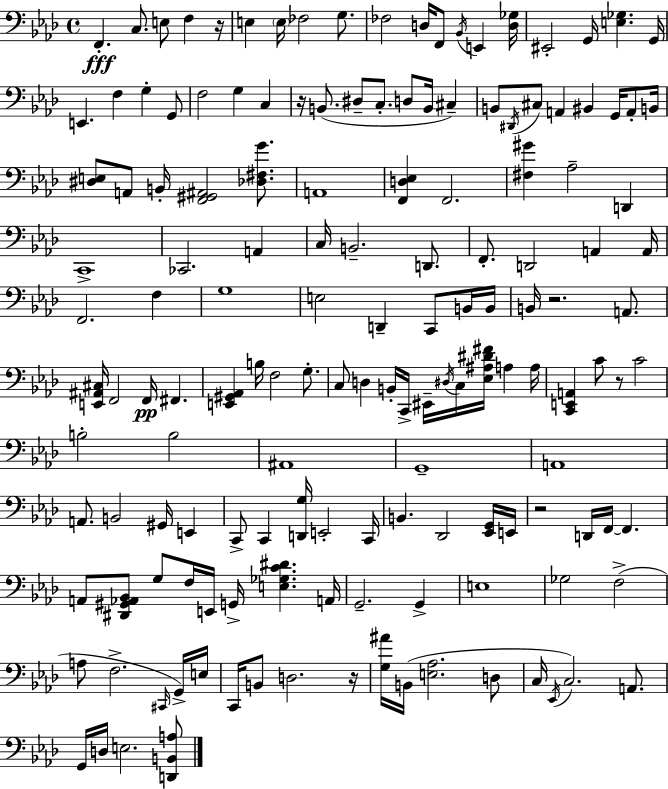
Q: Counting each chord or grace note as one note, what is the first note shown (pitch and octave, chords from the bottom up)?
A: F2